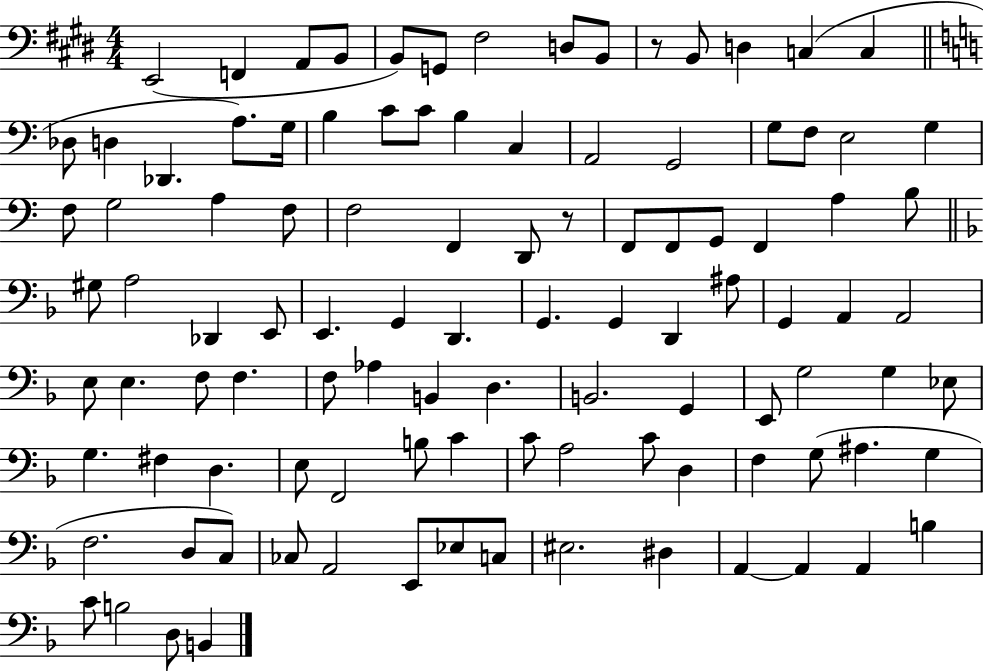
E2/h F2/q A2/e B2/e B2/e G2/e F#3/h D3/e B2/e R/e B2/e D3/q C3/q C3/q Db3/e D3/q Db2/q. A3/e. G3/s B3/q C4/e C4/e B3/q C3/q A2/h G2/h G3/e F3/e E3/h G3/q F3/e G3/h A3/q F3/e F3/h F2/q D2/e R/e F2/e F2/e G2/e F2/q A3/q B3/e G#3/e A3/h Db2/q E2/e E2/q. G2/q D2/q. G2/q. G2/q D2/q A#3/e G2/q A2/q A2/h E3/e E3/q. F3/e F3/q. F3/e Ab3/q B2/q D3/q. B2/h. G2/q E2/e G3/h G3/q Eb3/e G3/q. F#3/q D3/q. E3/e F2/h B3/e C4/q C4/e A3/h C4/e D3/q F3/q G3/e A#3/q. G3/q F3/h. D3/e C3/e Cb3/e A2/h E2/e Eb3/e C3/e E#3/h. D#3/q A2/q A2/q A2/q B3/q C4/e B3/h D3/e B2/q